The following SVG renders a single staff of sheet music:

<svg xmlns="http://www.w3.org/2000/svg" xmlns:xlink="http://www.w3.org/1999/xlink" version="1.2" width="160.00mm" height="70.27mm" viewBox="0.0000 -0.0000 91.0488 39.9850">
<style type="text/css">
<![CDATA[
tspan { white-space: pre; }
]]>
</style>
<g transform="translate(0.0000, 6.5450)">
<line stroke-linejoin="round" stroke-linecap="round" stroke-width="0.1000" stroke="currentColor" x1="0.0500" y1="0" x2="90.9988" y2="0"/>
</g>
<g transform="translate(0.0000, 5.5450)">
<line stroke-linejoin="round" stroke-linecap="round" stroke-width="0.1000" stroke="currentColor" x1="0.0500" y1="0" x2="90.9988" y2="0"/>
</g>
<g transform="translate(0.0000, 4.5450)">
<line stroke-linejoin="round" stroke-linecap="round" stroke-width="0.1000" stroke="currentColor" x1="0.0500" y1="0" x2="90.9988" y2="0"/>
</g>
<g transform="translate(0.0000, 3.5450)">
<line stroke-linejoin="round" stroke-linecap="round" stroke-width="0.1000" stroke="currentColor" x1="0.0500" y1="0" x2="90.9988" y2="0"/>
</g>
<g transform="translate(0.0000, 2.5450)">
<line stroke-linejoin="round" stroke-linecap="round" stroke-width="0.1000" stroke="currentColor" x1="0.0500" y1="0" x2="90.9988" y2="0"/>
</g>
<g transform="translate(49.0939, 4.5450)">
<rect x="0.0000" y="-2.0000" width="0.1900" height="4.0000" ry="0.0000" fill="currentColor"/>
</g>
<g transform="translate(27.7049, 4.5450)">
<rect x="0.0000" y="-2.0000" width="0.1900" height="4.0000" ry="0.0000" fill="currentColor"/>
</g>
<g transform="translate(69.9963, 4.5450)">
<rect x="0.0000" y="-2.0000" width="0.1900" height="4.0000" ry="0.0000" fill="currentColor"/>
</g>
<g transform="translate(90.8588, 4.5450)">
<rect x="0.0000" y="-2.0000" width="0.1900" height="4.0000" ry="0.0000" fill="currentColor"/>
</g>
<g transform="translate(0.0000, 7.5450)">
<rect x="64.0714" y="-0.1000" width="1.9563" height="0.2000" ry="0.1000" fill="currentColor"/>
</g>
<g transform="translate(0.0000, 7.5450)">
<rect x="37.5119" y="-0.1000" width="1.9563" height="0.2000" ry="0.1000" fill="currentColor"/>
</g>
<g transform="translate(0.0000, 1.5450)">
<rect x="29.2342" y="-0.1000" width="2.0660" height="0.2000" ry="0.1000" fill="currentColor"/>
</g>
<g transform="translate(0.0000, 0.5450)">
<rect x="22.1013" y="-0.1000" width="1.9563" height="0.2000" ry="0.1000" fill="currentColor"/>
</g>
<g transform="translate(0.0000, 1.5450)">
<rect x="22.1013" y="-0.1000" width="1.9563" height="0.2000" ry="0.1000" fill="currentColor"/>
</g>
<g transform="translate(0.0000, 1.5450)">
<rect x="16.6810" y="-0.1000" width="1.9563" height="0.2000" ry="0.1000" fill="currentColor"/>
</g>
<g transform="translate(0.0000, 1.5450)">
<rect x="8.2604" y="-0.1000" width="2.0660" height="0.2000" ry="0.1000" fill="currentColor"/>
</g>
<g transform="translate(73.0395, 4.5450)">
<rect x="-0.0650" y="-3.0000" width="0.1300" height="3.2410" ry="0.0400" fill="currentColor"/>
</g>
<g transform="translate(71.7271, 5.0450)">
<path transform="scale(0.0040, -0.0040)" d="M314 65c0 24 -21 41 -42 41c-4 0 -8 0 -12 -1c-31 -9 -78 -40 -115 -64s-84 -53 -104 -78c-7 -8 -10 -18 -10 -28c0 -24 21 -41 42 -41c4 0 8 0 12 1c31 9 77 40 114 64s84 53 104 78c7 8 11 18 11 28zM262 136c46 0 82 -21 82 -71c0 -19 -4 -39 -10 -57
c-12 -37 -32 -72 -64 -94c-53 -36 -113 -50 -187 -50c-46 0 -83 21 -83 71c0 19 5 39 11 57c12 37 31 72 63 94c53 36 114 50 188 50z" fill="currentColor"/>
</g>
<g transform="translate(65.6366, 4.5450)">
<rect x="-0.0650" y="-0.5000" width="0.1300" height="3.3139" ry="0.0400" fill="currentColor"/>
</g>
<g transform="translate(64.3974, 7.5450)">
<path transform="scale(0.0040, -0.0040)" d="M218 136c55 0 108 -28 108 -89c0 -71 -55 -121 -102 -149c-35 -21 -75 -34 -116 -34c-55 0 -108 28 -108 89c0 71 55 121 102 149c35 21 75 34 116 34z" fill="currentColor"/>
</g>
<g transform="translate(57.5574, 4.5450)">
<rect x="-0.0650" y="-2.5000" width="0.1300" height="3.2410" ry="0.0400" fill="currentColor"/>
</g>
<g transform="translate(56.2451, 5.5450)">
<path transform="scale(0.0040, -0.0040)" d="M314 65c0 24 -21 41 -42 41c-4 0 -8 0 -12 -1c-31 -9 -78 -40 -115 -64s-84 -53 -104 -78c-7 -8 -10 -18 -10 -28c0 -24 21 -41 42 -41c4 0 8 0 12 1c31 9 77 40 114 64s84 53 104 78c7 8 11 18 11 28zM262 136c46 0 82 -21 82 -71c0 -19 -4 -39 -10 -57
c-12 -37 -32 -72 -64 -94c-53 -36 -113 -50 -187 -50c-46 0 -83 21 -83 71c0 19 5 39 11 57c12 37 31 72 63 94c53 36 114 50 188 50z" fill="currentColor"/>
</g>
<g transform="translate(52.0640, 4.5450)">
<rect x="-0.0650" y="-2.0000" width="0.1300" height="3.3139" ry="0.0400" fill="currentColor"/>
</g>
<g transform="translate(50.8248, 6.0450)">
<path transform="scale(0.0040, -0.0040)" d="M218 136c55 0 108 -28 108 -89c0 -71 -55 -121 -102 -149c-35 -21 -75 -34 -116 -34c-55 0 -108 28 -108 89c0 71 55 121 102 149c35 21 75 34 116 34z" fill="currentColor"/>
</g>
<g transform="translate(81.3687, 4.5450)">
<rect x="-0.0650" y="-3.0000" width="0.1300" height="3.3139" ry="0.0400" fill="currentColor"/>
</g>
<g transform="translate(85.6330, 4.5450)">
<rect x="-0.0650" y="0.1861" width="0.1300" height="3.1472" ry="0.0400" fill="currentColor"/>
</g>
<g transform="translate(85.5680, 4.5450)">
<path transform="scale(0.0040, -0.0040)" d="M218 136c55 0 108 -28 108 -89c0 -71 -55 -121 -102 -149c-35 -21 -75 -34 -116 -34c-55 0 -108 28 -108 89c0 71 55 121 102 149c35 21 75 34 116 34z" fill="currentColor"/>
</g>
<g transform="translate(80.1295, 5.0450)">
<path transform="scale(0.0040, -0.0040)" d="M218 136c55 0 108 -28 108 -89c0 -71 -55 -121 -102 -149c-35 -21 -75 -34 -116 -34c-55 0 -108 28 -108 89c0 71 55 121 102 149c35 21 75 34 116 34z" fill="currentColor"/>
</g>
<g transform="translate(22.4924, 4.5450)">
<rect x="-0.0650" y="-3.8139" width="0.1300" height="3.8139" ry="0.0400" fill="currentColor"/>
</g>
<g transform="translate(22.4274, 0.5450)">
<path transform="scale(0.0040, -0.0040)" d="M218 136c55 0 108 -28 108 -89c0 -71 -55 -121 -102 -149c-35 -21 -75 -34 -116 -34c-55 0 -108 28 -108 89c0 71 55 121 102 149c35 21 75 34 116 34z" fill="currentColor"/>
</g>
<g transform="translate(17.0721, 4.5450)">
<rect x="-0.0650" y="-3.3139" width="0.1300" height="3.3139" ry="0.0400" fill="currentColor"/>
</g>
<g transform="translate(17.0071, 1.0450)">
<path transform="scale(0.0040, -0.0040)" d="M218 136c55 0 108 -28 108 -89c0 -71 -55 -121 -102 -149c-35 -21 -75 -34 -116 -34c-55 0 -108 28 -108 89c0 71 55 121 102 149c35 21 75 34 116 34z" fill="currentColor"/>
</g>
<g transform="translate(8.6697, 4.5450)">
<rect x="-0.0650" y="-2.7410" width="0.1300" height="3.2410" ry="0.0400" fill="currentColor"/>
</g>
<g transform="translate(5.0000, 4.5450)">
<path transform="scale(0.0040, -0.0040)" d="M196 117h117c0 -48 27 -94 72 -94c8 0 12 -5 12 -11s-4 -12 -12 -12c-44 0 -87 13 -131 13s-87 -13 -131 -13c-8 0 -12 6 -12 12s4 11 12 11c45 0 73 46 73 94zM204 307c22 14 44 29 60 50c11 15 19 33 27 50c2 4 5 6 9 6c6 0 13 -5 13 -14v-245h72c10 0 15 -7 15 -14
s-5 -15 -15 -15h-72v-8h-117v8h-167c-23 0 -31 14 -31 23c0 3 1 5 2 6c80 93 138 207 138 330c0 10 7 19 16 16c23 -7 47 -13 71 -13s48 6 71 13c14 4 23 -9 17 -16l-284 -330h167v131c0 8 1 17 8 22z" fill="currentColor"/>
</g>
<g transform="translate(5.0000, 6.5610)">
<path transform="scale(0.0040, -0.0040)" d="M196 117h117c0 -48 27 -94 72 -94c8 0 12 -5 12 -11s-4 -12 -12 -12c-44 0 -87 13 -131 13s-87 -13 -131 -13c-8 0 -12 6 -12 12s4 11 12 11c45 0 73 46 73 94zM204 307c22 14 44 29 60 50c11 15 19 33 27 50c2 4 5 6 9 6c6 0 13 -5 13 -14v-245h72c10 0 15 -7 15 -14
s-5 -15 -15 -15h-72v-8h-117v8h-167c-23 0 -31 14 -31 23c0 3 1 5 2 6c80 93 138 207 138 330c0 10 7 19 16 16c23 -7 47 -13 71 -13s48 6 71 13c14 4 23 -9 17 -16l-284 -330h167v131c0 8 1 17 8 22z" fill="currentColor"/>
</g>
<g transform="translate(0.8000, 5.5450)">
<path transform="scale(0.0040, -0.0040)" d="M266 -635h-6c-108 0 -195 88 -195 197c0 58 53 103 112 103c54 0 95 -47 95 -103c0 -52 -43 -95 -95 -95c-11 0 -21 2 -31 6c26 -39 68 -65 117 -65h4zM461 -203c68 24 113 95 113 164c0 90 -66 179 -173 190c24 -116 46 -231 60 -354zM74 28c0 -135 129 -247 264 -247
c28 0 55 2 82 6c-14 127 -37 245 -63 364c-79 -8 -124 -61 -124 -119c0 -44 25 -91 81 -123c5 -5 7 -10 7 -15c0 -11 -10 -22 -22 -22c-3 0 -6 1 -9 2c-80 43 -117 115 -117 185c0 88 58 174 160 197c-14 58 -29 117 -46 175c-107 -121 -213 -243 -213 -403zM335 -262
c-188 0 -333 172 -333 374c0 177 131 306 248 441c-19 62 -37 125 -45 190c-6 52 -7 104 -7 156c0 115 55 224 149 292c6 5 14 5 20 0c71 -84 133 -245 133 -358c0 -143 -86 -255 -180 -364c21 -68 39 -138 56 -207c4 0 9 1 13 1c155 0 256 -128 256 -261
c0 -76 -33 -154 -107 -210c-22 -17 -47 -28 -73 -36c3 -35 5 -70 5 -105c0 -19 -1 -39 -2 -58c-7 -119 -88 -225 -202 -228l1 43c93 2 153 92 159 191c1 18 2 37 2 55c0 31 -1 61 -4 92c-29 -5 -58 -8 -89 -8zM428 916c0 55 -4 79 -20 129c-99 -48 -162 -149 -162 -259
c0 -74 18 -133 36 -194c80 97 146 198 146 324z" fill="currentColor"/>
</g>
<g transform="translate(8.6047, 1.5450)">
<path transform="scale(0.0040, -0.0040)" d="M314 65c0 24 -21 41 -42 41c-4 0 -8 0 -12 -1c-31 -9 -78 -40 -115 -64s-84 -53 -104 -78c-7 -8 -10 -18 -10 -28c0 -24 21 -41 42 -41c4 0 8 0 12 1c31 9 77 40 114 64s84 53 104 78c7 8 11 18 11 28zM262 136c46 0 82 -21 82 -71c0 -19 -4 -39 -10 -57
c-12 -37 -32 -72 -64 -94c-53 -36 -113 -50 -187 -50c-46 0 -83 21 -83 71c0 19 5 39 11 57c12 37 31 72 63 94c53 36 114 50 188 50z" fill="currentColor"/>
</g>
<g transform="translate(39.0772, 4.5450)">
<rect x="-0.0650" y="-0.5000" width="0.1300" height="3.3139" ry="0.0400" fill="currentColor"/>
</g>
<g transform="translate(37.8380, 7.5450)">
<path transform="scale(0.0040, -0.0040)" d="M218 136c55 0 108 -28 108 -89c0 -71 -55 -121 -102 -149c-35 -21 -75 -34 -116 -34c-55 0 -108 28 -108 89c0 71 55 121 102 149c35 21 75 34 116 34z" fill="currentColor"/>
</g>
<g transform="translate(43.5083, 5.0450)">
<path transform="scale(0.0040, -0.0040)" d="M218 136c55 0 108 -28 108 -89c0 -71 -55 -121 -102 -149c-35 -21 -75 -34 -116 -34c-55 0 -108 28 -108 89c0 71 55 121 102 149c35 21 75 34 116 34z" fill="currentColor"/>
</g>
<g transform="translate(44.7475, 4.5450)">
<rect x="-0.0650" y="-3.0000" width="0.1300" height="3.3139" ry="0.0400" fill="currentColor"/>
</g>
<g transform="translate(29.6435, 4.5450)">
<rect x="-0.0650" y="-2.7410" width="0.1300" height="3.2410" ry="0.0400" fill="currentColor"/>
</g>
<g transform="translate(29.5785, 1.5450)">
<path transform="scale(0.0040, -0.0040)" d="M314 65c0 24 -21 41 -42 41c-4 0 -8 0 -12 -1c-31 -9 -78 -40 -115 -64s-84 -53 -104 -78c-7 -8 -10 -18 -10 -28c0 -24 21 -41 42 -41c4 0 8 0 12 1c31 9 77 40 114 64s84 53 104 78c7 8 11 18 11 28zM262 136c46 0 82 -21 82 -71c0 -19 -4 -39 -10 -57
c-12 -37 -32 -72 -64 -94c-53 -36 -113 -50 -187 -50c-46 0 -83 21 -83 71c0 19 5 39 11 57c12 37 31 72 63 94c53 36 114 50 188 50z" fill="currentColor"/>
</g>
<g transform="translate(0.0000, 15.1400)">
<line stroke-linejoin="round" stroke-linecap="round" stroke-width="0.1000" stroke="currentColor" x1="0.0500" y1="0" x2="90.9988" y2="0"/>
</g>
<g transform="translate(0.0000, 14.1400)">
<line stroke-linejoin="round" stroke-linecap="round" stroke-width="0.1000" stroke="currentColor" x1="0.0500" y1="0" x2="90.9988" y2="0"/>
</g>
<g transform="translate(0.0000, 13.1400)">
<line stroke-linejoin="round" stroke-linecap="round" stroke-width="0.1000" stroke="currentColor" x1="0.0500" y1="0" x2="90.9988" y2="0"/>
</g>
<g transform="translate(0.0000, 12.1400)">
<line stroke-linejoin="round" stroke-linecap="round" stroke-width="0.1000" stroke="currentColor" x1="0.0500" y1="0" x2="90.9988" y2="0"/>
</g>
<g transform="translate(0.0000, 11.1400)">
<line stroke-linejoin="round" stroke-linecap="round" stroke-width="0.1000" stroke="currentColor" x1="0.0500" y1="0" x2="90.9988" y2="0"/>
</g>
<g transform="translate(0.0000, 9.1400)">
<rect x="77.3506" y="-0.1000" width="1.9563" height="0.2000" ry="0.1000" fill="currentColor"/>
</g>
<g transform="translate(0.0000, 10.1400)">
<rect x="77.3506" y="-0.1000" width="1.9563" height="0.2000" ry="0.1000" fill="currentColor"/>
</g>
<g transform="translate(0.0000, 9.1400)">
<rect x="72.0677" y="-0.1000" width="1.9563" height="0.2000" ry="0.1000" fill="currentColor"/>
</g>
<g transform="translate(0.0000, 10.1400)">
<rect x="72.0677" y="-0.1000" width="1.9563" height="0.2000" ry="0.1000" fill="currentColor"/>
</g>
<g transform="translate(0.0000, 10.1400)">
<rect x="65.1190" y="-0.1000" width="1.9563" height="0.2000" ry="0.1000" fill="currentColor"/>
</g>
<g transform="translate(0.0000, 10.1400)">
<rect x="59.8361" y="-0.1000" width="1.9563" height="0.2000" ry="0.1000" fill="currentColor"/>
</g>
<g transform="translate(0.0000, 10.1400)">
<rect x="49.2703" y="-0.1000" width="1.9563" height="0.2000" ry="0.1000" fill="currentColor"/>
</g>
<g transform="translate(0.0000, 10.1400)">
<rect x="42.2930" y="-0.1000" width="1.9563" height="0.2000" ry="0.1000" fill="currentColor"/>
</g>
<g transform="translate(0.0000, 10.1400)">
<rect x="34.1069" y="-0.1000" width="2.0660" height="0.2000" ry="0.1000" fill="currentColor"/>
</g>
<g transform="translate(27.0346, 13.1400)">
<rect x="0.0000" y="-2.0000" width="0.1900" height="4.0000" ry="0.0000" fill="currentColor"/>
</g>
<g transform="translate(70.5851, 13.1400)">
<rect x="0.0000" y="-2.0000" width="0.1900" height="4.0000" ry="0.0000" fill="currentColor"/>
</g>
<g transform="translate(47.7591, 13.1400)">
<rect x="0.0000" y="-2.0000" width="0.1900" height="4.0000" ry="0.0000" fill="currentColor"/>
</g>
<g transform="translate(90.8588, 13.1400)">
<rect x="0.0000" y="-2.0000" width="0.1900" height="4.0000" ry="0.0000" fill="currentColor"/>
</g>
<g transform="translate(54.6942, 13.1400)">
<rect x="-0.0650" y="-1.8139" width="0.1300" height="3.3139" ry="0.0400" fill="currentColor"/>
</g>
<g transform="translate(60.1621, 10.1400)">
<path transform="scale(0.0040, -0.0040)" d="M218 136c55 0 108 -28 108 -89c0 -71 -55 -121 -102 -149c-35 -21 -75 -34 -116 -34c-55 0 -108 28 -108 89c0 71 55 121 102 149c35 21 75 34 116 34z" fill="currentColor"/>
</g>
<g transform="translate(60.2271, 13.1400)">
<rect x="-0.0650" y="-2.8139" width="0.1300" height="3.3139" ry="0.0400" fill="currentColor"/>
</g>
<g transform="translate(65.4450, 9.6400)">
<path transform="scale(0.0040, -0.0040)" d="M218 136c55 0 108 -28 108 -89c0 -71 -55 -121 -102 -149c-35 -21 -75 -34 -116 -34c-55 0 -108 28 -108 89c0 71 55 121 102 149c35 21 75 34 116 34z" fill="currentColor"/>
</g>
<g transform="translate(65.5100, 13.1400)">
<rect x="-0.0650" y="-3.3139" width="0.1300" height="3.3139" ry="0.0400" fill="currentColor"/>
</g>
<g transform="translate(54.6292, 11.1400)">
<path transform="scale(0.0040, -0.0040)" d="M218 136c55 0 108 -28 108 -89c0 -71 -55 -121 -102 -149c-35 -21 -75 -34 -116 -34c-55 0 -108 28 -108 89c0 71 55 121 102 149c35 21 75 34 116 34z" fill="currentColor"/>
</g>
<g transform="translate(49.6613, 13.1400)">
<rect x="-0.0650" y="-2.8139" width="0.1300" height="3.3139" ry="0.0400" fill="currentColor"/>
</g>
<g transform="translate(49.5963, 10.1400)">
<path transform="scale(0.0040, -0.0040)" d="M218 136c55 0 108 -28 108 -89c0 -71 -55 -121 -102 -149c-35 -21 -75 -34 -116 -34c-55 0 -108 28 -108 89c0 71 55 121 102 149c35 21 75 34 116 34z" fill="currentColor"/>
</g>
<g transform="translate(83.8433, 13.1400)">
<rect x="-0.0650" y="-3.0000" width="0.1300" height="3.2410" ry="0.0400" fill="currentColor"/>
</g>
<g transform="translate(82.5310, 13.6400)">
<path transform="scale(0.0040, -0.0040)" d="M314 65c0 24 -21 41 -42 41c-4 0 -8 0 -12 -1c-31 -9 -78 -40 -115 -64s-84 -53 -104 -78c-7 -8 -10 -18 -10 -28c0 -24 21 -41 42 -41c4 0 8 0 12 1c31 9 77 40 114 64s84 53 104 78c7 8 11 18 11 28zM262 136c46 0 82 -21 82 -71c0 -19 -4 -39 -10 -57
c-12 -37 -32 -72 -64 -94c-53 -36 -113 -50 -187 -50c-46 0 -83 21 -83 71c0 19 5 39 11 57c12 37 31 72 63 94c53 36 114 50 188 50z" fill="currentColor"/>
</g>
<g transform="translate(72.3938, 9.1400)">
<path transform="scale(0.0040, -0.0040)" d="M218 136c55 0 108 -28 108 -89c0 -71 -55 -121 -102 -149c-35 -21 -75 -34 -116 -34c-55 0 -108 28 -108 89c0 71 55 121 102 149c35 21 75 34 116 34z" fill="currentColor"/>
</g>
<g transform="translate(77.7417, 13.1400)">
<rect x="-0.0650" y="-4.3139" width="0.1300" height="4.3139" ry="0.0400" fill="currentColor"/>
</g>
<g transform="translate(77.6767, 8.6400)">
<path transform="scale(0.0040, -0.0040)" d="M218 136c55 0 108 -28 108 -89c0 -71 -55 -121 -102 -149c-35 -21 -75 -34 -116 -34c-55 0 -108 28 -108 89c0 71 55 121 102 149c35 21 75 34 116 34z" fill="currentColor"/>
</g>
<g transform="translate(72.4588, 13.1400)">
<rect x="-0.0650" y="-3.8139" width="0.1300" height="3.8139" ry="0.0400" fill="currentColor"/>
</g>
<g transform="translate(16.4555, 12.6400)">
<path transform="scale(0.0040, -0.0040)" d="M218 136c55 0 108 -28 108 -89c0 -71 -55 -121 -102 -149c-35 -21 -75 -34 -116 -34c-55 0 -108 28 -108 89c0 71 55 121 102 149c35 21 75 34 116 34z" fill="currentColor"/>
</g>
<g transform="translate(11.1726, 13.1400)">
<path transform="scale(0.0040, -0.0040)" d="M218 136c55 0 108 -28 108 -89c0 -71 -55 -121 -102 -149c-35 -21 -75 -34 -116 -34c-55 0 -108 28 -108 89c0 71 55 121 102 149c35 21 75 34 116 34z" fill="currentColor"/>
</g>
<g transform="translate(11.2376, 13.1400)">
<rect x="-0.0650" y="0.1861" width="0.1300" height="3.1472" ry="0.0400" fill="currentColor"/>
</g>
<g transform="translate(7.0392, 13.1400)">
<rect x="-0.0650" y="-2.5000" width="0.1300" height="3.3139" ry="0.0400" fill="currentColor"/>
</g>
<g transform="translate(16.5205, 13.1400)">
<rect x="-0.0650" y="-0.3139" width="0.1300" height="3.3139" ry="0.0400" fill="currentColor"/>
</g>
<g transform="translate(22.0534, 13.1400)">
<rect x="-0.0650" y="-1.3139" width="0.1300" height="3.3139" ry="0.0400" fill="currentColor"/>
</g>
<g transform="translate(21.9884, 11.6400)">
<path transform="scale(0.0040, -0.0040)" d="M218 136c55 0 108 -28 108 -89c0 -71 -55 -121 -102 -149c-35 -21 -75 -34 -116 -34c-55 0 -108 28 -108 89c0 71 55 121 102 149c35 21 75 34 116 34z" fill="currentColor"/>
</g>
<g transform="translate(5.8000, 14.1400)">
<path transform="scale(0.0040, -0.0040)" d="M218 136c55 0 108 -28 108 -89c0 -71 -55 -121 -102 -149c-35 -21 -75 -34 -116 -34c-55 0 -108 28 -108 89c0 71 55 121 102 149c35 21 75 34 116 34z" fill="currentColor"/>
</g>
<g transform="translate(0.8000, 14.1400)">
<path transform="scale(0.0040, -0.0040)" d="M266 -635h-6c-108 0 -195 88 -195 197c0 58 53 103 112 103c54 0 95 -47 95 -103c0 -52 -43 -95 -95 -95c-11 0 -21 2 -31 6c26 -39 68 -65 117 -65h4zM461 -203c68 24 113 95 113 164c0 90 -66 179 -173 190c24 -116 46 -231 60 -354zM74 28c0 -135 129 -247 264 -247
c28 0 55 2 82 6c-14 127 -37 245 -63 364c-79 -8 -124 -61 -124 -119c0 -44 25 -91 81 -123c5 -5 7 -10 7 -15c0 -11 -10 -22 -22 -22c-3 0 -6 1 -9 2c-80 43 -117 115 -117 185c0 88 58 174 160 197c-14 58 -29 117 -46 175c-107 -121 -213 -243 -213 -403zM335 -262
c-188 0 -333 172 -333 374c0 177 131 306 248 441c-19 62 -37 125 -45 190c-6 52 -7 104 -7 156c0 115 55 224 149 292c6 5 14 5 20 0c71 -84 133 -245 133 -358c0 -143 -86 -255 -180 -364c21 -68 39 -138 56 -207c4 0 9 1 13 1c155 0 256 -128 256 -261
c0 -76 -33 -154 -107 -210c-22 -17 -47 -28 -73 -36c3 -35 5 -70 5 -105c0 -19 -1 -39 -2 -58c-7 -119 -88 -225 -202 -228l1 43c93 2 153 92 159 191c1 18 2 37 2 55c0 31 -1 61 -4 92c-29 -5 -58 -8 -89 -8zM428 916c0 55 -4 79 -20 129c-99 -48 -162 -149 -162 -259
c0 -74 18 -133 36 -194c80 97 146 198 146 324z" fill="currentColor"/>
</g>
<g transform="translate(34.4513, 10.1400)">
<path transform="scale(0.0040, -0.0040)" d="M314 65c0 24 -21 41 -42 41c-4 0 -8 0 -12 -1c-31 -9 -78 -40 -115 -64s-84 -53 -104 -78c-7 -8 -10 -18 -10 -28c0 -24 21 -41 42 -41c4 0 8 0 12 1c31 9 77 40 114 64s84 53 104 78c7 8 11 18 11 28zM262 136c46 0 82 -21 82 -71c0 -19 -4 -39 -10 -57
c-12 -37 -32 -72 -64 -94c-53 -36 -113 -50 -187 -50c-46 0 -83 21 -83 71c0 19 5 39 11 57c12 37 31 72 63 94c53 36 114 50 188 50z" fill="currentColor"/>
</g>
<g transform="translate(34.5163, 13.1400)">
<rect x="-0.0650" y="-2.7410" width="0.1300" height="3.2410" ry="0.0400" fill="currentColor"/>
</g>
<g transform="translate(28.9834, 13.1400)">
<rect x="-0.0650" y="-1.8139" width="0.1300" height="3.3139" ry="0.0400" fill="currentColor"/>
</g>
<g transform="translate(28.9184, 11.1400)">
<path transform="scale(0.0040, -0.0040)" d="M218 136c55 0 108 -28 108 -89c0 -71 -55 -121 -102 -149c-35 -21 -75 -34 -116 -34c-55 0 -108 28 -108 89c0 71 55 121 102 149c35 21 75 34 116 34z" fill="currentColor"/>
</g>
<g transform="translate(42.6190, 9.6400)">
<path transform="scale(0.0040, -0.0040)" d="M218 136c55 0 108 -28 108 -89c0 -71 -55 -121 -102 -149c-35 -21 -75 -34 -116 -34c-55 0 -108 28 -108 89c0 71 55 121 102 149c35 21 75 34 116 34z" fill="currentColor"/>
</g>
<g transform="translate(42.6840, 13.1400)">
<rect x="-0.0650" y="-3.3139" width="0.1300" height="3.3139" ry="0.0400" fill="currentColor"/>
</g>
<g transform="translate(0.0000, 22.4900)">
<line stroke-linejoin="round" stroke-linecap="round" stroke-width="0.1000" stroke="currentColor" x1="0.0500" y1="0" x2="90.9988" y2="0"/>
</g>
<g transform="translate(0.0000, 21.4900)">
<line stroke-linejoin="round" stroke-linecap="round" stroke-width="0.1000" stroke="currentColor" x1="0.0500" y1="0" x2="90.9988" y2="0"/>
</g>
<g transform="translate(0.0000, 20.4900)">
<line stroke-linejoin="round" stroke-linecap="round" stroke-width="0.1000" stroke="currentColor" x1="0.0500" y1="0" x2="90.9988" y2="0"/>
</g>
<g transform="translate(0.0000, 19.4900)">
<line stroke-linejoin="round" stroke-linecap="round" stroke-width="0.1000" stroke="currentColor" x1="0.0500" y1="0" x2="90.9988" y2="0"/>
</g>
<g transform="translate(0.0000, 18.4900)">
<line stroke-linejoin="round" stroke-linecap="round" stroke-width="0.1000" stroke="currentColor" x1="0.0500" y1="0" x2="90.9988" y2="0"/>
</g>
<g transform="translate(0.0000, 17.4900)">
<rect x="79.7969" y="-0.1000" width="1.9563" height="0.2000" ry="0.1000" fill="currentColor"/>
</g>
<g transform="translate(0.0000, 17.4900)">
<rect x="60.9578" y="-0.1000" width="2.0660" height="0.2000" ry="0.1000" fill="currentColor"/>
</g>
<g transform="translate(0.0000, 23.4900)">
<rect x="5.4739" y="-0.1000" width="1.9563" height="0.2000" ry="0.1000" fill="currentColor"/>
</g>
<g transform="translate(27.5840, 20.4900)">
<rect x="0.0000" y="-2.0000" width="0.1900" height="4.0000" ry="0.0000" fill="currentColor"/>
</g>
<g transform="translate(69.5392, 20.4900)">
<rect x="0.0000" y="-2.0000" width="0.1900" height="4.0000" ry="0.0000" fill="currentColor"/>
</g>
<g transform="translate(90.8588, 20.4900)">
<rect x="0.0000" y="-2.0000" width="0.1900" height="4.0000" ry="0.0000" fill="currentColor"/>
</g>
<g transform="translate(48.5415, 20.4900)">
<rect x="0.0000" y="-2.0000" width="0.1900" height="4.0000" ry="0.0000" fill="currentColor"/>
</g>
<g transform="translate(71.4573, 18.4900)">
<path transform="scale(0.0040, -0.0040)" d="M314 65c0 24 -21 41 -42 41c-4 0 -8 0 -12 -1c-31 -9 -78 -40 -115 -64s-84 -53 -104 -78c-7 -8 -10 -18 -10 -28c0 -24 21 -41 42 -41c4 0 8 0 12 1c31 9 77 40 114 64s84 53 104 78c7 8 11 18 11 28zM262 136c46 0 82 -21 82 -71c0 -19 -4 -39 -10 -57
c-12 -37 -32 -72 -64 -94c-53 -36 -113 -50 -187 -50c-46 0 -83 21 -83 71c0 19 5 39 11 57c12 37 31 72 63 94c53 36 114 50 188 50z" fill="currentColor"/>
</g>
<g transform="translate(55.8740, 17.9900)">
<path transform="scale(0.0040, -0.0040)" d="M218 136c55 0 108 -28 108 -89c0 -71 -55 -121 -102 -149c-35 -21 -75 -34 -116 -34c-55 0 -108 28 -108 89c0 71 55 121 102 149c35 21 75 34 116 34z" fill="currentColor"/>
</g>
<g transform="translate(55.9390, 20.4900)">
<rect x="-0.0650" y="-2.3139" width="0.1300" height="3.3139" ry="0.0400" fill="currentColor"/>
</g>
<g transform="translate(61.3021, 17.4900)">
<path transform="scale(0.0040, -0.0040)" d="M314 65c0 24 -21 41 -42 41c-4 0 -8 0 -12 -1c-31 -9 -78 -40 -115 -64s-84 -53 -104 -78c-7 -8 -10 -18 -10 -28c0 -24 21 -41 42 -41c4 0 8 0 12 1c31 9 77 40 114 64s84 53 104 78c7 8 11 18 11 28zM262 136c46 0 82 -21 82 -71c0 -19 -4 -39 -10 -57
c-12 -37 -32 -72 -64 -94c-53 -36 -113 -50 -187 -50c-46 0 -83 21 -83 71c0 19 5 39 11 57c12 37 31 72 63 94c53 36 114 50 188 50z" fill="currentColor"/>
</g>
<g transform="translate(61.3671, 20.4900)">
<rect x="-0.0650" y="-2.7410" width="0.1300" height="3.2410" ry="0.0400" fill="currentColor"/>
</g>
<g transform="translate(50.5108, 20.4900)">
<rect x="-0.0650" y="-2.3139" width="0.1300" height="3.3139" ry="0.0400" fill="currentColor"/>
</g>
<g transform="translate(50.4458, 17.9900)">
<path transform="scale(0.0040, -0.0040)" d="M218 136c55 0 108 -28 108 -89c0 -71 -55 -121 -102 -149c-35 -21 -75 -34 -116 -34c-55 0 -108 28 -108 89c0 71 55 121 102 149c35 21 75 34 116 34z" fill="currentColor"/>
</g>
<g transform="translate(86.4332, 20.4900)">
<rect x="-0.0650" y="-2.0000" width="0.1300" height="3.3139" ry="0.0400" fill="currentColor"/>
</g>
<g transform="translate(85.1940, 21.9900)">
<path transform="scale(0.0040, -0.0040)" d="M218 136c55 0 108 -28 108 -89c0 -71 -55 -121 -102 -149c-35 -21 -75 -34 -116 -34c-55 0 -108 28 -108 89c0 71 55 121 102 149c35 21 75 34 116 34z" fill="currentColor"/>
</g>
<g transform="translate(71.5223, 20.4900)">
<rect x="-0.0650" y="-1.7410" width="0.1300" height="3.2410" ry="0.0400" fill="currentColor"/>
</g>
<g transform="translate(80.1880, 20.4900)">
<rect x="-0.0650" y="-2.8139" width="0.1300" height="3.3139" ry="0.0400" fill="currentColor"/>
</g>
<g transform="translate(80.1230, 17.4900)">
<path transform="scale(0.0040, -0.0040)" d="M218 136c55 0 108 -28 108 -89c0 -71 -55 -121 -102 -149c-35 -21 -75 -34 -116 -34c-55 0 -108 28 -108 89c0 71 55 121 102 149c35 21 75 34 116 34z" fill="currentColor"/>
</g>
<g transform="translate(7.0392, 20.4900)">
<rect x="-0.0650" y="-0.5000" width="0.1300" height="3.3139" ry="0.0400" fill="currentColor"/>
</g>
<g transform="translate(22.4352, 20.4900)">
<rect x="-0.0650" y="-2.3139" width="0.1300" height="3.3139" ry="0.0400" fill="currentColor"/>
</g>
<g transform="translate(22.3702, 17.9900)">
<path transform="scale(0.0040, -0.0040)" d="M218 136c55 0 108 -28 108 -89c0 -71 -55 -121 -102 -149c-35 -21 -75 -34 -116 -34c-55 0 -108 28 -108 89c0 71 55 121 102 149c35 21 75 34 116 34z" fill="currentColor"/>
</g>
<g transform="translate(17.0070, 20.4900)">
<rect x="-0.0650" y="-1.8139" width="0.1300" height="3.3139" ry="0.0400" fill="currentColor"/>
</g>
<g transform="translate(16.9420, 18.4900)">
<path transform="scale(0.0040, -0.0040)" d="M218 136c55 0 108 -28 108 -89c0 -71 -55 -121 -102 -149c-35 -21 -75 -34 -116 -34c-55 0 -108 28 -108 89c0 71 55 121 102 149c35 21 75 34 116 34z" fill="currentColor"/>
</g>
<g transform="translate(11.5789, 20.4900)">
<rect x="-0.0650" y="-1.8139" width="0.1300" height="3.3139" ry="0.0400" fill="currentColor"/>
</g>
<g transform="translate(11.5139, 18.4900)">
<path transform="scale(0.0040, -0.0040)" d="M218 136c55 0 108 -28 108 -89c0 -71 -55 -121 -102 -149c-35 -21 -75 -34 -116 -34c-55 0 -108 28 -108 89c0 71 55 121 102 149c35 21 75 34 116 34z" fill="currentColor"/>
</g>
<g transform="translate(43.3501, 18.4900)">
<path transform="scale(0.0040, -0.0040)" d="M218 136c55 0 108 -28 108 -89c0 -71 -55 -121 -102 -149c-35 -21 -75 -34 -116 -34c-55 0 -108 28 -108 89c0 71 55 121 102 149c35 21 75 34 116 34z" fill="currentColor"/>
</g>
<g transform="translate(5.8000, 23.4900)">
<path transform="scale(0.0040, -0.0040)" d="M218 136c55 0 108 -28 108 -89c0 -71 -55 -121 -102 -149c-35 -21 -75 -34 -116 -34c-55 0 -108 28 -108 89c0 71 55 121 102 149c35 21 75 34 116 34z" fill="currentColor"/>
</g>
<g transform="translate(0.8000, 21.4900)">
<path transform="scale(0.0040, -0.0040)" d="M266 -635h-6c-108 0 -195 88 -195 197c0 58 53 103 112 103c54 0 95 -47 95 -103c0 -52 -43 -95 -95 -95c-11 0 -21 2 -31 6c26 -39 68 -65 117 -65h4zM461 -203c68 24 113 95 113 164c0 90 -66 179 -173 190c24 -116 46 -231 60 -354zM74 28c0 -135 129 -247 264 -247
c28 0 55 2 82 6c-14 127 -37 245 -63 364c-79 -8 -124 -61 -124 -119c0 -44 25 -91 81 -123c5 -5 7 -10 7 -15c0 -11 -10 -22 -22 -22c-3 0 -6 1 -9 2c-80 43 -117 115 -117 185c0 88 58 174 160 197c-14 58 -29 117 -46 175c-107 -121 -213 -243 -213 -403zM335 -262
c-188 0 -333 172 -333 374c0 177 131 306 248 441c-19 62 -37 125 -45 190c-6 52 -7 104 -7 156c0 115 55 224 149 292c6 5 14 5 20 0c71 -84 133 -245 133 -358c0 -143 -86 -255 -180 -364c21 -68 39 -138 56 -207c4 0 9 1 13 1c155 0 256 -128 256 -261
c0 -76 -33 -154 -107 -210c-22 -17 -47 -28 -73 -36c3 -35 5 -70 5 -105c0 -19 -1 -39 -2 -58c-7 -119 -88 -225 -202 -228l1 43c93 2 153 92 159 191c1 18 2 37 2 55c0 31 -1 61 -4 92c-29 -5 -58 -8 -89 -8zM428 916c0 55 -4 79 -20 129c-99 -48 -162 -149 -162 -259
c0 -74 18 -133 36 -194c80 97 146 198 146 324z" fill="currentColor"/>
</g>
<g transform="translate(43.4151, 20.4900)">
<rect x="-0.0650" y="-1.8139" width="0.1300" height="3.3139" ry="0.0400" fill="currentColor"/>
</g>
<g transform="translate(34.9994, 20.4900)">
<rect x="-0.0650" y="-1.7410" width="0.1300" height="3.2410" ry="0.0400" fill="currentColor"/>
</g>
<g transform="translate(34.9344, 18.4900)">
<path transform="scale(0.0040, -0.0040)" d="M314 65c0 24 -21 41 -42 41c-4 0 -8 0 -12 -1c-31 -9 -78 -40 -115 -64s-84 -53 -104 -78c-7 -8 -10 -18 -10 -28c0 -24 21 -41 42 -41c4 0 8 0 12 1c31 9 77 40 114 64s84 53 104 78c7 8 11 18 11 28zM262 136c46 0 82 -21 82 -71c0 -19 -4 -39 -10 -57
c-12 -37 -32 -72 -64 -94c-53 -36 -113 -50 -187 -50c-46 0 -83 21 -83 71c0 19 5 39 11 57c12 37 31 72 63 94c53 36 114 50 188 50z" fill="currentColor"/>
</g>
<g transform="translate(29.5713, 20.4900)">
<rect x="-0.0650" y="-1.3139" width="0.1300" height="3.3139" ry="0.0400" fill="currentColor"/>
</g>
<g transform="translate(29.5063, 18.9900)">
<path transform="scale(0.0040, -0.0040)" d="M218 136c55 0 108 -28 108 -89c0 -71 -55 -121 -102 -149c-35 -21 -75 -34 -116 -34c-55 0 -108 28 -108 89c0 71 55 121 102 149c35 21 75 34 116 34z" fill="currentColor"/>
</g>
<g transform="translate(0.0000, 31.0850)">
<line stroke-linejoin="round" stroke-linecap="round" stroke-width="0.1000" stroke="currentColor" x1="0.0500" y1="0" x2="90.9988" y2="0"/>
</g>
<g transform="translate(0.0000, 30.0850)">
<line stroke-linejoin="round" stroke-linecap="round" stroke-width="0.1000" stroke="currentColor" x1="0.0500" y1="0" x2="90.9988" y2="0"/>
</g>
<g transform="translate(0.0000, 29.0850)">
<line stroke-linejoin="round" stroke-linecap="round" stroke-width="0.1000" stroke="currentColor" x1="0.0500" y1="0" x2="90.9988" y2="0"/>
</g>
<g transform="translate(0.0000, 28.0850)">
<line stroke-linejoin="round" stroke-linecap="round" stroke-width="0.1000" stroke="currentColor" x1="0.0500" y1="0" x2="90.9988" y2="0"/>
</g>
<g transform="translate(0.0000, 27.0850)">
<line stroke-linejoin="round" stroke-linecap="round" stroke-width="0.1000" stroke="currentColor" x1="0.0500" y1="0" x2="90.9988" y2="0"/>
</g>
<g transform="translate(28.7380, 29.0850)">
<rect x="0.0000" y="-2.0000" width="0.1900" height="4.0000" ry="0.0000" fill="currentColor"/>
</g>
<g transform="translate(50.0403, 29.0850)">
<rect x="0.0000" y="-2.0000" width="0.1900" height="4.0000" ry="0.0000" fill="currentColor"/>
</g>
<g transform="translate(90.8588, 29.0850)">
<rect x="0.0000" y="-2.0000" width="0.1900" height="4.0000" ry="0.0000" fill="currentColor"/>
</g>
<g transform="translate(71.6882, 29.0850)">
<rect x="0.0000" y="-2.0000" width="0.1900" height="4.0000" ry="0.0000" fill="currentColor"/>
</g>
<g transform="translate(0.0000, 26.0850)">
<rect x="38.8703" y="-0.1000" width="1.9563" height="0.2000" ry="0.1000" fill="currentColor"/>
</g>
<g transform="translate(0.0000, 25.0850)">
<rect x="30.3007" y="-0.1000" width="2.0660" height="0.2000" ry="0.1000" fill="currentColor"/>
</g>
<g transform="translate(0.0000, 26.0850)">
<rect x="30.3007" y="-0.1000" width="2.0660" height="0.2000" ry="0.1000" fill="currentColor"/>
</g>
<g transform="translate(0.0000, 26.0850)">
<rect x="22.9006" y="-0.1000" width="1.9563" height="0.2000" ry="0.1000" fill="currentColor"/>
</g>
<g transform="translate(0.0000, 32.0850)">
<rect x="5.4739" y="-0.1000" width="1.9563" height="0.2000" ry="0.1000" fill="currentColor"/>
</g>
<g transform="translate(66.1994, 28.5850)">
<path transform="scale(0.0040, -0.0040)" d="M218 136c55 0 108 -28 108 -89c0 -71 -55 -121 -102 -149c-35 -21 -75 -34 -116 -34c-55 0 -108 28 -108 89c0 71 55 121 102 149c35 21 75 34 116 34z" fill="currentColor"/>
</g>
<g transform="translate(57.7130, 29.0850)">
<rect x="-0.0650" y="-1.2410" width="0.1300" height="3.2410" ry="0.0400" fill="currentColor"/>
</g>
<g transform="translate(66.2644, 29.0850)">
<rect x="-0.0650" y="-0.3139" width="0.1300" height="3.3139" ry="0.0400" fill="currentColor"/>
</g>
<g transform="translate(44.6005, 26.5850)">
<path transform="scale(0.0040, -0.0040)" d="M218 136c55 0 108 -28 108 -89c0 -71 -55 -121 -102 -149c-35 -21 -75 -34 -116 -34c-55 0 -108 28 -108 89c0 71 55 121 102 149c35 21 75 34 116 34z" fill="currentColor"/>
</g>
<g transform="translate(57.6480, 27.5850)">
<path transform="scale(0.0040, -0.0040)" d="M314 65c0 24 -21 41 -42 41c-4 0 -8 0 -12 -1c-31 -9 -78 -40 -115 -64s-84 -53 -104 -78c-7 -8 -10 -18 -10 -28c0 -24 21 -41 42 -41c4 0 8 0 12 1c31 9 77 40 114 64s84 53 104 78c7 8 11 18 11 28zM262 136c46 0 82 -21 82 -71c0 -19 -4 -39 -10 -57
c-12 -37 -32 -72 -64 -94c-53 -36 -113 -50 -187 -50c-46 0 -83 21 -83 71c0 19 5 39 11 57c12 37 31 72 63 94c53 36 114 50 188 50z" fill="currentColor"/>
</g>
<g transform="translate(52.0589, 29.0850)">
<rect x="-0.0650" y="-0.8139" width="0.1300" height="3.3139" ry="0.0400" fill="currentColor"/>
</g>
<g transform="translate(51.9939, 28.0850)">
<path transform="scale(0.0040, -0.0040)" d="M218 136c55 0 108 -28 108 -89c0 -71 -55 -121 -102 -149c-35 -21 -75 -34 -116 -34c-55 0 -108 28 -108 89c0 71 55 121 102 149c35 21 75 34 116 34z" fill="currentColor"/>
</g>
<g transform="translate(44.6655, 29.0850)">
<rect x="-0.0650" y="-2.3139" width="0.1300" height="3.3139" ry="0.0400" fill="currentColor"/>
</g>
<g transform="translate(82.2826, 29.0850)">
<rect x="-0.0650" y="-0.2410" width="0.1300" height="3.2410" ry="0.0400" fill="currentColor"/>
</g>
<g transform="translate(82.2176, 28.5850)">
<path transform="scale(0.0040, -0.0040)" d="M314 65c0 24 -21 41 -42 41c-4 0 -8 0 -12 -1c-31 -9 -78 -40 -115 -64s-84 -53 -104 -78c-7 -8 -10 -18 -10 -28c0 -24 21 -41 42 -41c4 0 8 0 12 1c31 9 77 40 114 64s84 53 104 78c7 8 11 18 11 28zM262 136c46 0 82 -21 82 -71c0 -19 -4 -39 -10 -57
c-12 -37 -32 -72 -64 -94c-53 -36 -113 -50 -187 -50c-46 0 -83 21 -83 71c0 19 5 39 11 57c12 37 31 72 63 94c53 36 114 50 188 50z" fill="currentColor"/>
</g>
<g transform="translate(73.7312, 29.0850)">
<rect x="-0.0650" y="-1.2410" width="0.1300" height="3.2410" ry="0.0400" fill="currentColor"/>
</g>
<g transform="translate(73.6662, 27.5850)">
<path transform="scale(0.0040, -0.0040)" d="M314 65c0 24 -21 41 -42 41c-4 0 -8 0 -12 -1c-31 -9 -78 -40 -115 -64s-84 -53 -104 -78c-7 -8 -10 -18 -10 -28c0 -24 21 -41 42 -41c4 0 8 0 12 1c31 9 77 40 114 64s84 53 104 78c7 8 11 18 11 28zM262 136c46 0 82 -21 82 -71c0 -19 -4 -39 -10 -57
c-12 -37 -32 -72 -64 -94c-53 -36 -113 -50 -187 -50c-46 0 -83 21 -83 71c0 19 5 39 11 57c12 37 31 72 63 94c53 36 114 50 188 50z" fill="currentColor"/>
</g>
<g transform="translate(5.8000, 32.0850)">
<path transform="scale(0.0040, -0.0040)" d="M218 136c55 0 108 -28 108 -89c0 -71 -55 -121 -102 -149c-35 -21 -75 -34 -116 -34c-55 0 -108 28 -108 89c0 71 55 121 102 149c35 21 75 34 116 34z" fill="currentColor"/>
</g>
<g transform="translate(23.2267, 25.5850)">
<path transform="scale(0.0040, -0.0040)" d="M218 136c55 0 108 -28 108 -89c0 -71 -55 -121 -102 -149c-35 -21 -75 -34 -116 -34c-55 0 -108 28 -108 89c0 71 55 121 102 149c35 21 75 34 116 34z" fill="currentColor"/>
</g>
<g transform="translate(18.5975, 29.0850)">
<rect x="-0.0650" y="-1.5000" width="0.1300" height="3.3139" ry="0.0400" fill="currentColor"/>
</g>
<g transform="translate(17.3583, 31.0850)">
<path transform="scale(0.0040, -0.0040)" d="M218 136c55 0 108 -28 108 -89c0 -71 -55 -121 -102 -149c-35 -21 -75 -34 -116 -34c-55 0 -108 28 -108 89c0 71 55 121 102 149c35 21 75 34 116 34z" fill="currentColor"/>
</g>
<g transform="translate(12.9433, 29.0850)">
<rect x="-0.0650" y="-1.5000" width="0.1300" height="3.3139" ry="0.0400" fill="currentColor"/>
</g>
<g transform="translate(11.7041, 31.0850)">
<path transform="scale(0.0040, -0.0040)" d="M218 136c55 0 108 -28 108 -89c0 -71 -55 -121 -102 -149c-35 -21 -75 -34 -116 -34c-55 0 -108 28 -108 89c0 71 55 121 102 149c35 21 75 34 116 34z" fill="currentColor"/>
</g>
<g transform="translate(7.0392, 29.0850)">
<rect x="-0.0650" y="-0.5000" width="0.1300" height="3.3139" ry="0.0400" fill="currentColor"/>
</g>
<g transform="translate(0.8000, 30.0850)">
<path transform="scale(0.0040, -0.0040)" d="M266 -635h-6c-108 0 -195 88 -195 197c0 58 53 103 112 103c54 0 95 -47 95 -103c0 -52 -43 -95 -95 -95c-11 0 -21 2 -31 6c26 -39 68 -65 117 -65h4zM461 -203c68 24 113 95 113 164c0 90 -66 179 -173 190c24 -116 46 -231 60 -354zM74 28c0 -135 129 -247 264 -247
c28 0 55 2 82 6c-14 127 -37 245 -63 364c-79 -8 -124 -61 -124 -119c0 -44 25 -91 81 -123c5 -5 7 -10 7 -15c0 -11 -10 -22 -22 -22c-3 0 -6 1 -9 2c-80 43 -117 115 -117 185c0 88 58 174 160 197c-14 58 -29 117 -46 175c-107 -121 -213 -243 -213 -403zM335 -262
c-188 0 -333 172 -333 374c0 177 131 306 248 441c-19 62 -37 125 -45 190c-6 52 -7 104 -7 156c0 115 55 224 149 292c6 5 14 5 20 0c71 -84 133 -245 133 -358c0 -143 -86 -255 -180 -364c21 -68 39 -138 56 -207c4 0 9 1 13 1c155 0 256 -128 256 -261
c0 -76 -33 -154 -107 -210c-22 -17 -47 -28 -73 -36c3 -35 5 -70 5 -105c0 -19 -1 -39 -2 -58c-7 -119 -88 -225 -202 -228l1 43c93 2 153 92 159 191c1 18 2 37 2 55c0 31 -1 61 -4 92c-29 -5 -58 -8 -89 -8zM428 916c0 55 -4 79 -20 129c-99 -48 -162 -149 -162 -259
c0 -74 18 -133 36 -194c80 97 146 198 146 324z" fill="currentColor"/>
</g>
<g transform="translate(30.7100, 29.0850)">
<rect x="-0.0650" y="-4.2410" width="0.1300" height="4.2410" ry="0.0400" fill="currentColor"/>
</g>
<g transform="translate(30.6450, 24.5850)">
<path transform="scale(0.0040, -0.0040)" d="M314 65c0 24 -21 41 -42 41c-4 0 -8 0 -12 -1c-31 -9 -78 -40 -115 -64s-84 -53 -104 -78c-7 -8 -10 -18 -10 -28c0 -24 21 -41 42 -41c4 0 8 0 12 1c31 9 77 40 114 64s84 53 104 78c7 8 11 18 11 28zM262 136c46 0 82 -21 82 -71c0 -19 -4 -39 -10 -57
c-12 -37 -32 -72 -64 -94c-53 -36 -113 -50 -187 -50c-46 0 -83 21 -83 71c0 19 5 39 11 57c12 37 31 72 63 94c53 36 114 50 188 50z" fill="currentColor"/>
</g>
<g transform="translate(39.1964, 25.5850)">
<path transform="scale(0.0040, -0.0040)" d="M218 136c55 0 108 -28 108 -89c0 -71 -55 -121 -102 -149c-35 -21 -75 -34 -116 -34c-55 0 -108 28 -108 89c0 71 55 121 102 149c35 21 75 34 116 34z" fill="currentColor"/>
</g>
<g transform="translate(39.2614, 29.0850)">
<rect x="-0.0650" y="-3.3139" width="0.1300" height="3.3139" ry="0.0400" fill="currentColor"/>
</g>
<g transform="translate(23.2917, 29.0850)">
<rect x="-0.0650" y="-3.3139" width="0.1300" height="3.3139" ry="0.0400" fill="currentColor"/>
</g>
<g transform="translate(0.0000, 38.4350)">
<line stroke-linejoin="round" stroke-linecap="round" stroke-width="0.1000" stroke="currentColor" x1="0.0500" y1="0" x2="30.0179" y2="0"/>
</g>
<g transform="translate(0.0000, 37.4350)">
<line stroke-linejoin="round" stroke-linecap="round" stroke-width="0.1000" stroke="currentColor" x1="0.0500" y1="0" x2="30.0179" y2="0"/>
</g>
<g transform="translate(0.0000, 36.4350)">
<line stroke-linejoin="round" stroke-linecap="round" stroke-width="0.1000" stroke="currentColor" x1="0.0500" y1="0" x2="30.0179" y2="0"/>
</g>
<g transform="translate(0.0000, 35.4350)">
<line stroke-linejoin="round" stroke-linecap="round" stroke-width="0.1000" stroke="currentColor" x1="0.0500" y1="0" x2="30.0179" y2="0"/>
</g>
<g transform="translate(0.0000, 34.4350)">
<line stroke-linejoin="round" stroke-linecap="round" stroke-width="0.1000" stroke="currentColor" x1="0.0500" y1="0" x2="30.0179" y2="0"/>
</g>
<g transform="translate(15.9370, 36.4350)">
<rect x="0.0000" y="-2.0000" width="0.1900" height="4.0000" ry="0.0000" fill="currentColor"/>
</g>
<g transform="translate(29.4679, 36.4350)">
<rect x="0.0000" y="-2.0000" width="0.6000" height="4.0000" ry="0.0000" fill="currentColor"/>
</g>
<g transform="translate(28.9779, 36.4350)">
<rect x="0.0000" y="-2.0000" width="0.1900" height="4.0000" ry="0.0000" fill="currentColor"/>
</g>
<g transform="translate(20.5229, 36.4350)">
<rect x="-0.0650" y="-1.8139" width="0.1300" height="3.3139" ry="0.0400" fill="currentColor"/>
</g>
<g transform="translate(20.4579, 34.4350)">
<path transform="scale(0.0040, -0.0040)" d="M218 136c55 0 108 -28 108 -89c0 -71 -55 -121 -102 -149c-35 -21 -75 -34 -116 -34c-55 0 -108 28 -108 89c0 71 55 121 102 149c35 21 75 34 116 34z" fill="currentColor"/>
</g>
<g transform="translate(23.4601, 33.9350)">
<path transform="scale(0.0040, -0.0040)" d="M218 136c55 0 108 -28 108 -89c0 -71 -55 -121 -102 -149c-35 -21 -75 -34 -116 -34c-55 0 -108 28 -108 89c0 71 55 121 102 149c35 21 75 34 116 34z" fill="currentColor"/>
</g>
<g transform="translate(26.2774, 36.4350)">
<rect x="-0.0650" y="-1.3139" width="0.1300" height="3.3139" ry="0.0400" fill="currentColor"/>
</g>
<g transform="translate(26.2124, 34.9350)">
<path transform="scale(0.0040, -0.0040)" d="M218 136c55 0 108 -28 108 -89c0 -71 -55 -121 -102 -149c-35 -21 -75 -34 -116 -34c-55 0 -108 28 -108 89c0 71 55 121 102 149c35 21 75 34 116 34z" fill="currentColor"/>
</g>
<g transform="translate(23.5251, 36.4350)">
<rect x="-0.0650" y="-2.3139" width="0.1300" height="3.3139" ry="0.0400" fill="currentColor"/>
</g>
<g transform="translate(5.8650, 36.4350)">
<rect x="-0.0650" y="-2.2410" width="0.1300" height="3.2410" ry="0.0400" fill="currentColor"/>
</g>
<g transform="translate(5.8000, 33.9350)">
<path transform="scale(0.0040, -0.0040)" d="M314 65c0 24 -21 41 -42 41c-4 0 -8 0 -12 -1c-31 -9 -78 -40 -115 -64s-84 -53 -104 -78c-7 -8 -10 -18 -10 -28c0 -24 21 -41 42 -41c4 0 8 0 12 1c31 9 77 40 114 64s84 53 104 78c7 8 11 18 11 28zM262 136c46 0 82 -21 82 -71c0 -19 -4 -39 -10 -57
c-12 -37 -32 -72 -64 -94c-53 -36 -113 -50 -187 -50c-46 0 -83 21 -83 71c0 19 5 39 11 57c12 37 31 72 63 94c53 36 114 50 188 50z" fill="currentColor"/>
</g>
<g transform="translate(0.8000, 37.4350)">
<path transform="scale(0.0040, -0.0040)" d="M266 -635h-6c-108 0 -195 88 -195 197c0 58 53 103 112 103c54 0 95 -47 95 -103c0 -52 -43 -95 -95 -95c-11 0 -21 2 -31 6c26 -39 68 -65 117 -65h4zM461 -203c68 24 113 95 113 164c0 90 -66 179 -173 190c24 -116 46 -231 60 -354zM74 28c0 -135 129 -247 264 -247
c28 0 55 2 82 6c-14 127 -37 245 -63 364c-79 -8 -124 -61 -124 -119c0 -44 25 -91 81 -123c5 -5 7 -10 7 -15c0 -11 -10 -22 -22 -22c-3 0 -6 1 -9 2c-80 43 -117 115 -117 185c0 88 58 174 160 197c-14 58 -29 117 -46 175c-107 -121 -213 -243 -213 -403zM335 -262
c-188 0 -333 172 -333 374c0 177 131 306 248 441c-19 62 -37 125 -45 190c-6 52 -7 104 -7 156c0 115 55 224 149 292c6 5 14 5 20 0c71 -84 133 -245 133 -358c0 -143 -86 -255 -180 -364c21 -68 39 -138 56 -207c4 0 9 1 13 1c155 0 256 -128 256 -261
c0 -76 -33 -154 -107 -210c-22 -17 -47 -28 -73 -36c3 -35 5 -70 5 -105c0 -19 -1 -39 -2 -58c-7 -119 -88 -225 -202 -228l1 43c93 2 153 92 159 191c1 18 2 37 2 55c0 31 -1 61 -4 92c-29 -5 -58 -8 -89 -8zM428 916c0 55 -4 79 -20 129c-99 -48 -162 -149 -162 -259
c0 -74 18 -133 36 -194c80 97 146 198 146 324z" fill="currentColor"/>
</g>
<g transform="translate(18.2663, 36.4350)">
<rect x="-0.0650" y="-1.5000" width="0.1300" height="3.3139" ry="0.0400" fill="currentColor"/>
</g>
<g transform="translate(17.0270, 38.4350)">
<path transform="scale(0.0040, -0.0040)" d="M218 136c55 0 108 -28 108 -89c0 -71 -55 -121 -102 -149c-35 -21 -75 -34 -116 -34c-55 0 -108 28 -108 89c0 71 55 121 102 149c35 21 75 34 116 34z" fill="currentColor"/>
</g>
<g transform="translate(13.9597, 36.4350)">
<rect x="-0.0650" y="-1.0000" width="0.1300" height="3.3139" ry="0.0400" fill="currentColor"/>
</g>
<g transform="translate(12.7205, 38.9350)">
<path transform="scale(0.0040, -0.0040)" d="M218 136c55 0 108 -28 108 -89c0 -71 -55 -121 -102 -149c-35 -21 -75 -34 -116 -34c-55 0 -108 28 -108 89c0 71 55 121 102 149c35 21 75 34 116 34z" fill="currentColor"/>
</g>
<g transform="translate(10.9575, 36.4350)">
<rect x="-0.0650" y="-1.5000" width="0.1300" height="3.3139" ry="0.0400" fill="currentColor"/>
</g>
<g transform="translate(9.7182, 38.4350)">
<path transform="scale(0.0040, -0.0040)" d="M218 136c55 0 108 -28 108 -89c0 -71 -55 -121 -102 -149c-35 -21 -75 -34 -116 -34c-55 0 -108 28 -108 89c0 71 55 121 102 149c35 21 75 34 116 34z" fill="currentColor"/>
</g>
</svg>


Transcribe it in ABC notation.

X:1
T:
M:4/4
L:1/8
K:C
a4 b2 c'2 | a4 C2 A2 | F2 G4 C2 | A4 A2 B2 |
G2 B2 c2 e2 | f2 a4 b2 | a2 f2 a2 b2 | c'2 d'2 A4 |
C2 f2 f2 g2 | e2 f4 f2 | g2 g2 a4 | f4 a2 F2 |
C2 E2 E2 b2 | d'4 b2 g2 | d2 e4 c2 | e4 c4 |
g4 E2 D2 | E2 f2 g2 e2 |]